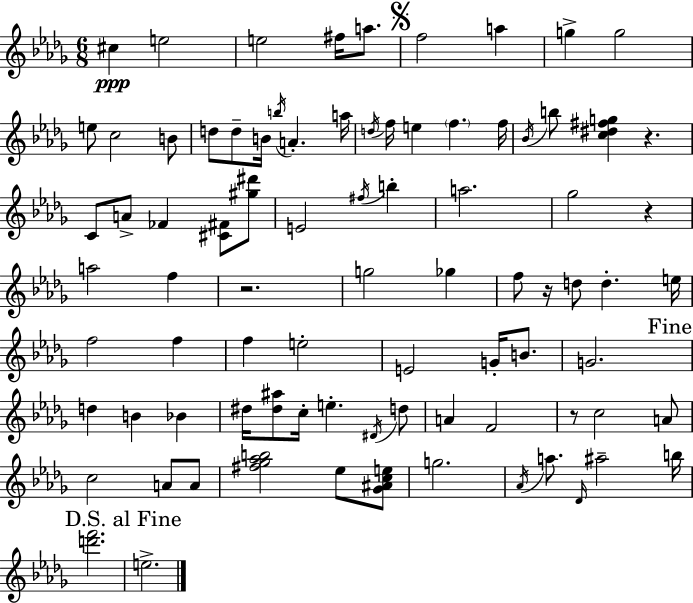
{
  \clef treble
  \numericTimeSignature
  \time 6/8
  \key bes \minor
  cis''4\ppp e''2 | e''2 fis''16 a''8. | \mark \markup { \musicglyph "scripts.segno" } f''2 a''4 | g''4-> g''2 | \break e''8 c''2 b'8 | d''8 d''8-- b'16 \acciaccatura { b''16 } a'4.-. a''16 | \acciaccatura { d''16 } f''16 e''4 \parenthesize f''4. f''16 | \acciaccatura { bes'16 } b''8 <c'' dis'' fis'' g''>4 r4. | \break c'8 a'8-> fes'4 <cis' fis'>8 <gis'' dis'''>8 | e'2 \acciaccatura { fis''16 } b''4-. | a''2. | ges''2 r4 | \break a''2 f''4 | r2. | g''2 ges''4 | f''8 r16 d''8 d''4.-. e''16 | \break f''2 f''4 | f''4 e''2-. | e'2 g'16-. b'8. | g'2. | \break \once \override Score.RehearsalMark.break-visibility = #begin-of-line-invisible \once \override Score.RehearsalMark.self-alignment-X = #RIGHT \mark "Fine" d''4 b'4 bes'4 | dis''16 <dis'' ais''>8 c''16-. e''4.-. \acciaccatura { dis'16 } d''8 | a'4 f'2 | r8 c''2 a'8 | \break c''2 a'8 a'8 | <fis'' ges'' aes'' b''>2 ees''8 <ges' ais' c'' e''>8 | g''2. | \acciaccatura { aes'16 } a''8. \grace { des'16 } ais''2-- b''16 | \break <d''' f'''>2. | e''2.-> | \once \override Score.RehearsalMark.break-visibility = #begin-of-line-invisible \once \override Score.RehearsalMark.self-alignment-X = #RIGHT \mark "D.S. al Fine" \bar "|."
}